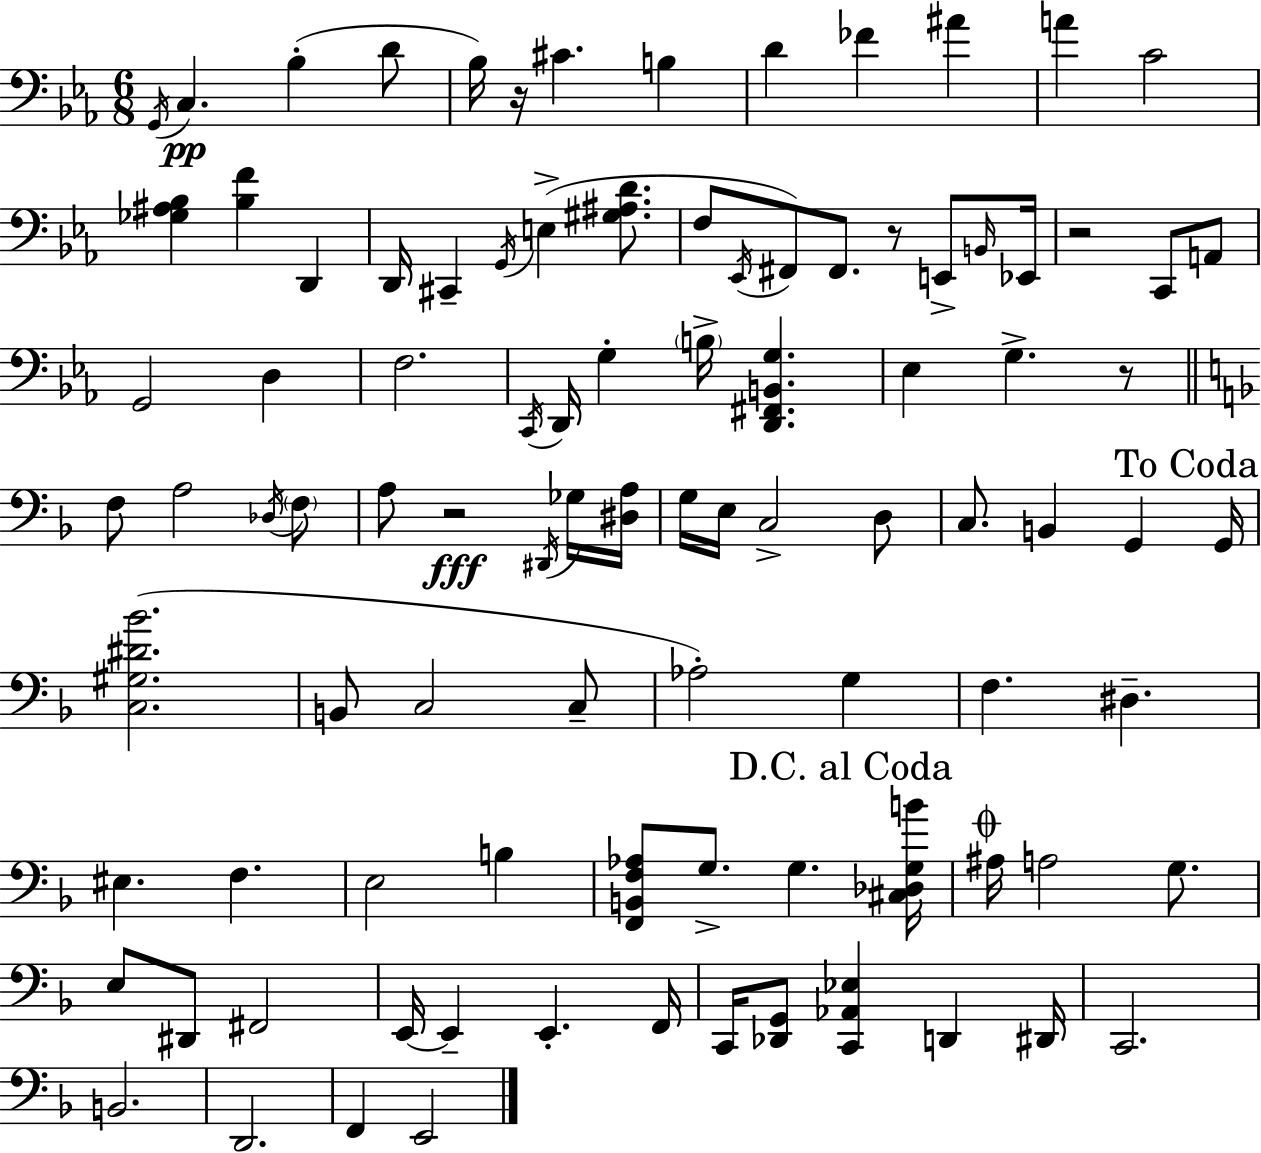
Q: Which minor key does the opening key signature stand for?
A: C minor